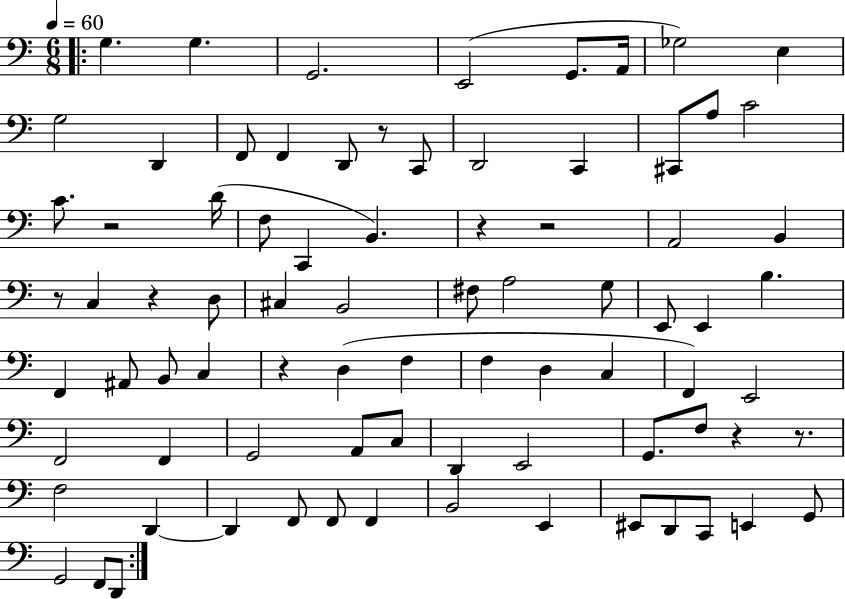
{
  \clef bass
  \numericTimeSignature
  \time 6/8
  \key c \major
  \tempo 4 = 60
  \repeat volta 2 { \bar ".|:" g4. g4. | g,2. | e,2( g,8. a,16 | ges2) e4 | \break g2 d,4 | f,8 f,4 d,8 r8 c,8 | d,2 c,4 | cis,8 a8 c'2 | \break c'8. r2 d'16( | f8 c,4 b,4.) | r4 r2 | a,2 b,4 | \break r8 c4 r4 d8 | cis4 b,2 | fis8 a2 g8 | e,8 e,4 b4. | \break f,4 ais,8 b,8 c4 | r4 d4( f4 | f4 d4 c4 | f,4) e,2 | \break f,2 f,4 | g,2 a,8 c8 | d,4 e,2 | g,8. f8 r4 r8. | \break f2 d,4~ | d,4 f,8 f,8 f,4 | b,2 e,4 | eis,8 d,8 c,8 e,4 g,8 | \break g,2 f,8 d,8 | }
}